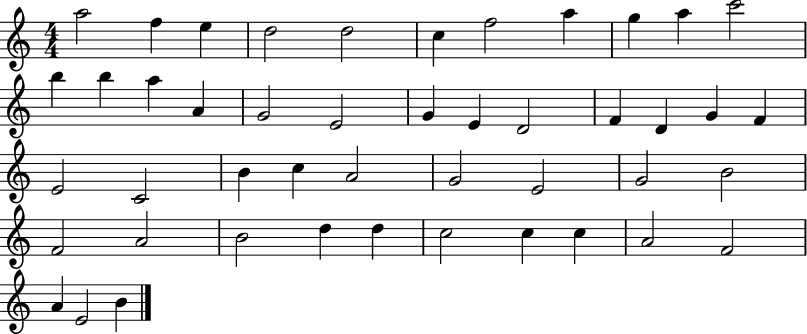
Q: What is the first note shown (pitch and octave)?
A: A5